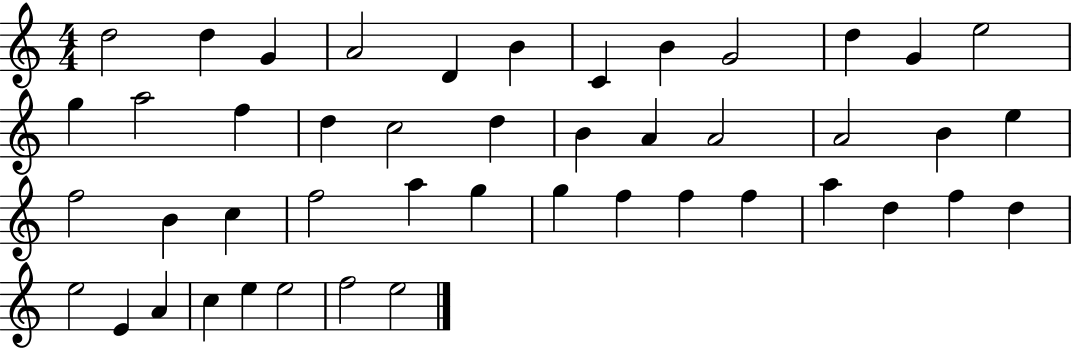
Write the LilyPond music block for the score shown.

{
  \clef treble
  \numericTimeSignature
  \time 4/4
  \key c \major
  d''2 d''4 g'4 | a'2 d'4 b'4 | c'4 b'4 g'2 | d''4 g'4 e''2 | \break g''4 a''2 f''4 | d''4 c''2 d''4 | b'4 a'4 a'2 | a'2 b'4 e''4 | \break f''2 b'4 c''4 | f''2 a''4 g''4 | g''4 f''4 f''4 f''4 | a''4 d''4 f''4 d''4 | \break e''2 e'4 a'4 | c''4 e''4 e''2 | f''2 e''2 | \bar "|."
}